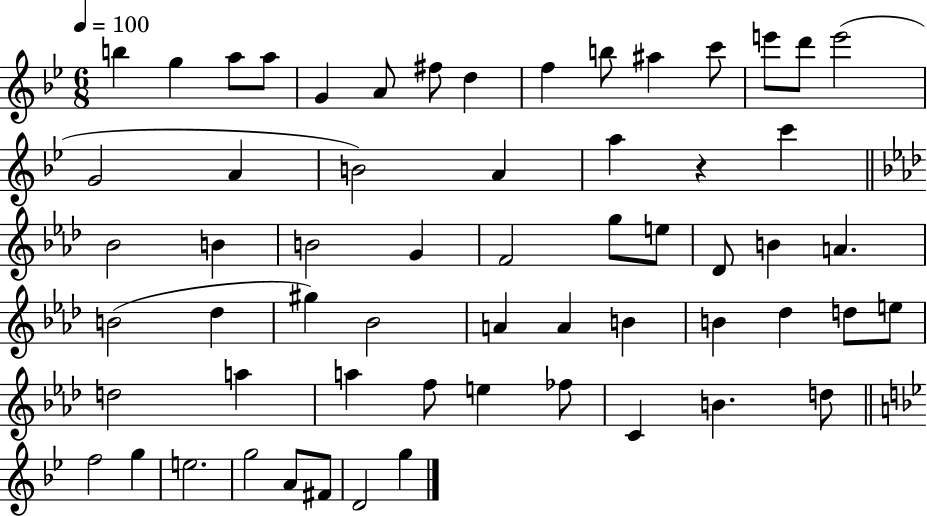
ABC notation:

X:1
T:
M:6/8
L:1/8
Q:1/4=100
K:Bb
=b2 g2 a a | G2 A ^f d2 | f2 =b ^a2 c' | =e' d' (=e'4 |
G4 A2 | =B4) A2 | a2 z2 c'2 ||
K:Ab
B4 =B2 | =B4 G2 | F4 g =e | D =B2 =A3 |
(=B4 d2 | ^g2) B4 | =A2 =A2 =B2 | =B2 d2 =d =e |
=d4 =a2 | =a2 f =e2 _f | C2 =B3 =d ||
K:Bb
f4 g2 | =e6 | g4 A ^F | D4 g2 |]